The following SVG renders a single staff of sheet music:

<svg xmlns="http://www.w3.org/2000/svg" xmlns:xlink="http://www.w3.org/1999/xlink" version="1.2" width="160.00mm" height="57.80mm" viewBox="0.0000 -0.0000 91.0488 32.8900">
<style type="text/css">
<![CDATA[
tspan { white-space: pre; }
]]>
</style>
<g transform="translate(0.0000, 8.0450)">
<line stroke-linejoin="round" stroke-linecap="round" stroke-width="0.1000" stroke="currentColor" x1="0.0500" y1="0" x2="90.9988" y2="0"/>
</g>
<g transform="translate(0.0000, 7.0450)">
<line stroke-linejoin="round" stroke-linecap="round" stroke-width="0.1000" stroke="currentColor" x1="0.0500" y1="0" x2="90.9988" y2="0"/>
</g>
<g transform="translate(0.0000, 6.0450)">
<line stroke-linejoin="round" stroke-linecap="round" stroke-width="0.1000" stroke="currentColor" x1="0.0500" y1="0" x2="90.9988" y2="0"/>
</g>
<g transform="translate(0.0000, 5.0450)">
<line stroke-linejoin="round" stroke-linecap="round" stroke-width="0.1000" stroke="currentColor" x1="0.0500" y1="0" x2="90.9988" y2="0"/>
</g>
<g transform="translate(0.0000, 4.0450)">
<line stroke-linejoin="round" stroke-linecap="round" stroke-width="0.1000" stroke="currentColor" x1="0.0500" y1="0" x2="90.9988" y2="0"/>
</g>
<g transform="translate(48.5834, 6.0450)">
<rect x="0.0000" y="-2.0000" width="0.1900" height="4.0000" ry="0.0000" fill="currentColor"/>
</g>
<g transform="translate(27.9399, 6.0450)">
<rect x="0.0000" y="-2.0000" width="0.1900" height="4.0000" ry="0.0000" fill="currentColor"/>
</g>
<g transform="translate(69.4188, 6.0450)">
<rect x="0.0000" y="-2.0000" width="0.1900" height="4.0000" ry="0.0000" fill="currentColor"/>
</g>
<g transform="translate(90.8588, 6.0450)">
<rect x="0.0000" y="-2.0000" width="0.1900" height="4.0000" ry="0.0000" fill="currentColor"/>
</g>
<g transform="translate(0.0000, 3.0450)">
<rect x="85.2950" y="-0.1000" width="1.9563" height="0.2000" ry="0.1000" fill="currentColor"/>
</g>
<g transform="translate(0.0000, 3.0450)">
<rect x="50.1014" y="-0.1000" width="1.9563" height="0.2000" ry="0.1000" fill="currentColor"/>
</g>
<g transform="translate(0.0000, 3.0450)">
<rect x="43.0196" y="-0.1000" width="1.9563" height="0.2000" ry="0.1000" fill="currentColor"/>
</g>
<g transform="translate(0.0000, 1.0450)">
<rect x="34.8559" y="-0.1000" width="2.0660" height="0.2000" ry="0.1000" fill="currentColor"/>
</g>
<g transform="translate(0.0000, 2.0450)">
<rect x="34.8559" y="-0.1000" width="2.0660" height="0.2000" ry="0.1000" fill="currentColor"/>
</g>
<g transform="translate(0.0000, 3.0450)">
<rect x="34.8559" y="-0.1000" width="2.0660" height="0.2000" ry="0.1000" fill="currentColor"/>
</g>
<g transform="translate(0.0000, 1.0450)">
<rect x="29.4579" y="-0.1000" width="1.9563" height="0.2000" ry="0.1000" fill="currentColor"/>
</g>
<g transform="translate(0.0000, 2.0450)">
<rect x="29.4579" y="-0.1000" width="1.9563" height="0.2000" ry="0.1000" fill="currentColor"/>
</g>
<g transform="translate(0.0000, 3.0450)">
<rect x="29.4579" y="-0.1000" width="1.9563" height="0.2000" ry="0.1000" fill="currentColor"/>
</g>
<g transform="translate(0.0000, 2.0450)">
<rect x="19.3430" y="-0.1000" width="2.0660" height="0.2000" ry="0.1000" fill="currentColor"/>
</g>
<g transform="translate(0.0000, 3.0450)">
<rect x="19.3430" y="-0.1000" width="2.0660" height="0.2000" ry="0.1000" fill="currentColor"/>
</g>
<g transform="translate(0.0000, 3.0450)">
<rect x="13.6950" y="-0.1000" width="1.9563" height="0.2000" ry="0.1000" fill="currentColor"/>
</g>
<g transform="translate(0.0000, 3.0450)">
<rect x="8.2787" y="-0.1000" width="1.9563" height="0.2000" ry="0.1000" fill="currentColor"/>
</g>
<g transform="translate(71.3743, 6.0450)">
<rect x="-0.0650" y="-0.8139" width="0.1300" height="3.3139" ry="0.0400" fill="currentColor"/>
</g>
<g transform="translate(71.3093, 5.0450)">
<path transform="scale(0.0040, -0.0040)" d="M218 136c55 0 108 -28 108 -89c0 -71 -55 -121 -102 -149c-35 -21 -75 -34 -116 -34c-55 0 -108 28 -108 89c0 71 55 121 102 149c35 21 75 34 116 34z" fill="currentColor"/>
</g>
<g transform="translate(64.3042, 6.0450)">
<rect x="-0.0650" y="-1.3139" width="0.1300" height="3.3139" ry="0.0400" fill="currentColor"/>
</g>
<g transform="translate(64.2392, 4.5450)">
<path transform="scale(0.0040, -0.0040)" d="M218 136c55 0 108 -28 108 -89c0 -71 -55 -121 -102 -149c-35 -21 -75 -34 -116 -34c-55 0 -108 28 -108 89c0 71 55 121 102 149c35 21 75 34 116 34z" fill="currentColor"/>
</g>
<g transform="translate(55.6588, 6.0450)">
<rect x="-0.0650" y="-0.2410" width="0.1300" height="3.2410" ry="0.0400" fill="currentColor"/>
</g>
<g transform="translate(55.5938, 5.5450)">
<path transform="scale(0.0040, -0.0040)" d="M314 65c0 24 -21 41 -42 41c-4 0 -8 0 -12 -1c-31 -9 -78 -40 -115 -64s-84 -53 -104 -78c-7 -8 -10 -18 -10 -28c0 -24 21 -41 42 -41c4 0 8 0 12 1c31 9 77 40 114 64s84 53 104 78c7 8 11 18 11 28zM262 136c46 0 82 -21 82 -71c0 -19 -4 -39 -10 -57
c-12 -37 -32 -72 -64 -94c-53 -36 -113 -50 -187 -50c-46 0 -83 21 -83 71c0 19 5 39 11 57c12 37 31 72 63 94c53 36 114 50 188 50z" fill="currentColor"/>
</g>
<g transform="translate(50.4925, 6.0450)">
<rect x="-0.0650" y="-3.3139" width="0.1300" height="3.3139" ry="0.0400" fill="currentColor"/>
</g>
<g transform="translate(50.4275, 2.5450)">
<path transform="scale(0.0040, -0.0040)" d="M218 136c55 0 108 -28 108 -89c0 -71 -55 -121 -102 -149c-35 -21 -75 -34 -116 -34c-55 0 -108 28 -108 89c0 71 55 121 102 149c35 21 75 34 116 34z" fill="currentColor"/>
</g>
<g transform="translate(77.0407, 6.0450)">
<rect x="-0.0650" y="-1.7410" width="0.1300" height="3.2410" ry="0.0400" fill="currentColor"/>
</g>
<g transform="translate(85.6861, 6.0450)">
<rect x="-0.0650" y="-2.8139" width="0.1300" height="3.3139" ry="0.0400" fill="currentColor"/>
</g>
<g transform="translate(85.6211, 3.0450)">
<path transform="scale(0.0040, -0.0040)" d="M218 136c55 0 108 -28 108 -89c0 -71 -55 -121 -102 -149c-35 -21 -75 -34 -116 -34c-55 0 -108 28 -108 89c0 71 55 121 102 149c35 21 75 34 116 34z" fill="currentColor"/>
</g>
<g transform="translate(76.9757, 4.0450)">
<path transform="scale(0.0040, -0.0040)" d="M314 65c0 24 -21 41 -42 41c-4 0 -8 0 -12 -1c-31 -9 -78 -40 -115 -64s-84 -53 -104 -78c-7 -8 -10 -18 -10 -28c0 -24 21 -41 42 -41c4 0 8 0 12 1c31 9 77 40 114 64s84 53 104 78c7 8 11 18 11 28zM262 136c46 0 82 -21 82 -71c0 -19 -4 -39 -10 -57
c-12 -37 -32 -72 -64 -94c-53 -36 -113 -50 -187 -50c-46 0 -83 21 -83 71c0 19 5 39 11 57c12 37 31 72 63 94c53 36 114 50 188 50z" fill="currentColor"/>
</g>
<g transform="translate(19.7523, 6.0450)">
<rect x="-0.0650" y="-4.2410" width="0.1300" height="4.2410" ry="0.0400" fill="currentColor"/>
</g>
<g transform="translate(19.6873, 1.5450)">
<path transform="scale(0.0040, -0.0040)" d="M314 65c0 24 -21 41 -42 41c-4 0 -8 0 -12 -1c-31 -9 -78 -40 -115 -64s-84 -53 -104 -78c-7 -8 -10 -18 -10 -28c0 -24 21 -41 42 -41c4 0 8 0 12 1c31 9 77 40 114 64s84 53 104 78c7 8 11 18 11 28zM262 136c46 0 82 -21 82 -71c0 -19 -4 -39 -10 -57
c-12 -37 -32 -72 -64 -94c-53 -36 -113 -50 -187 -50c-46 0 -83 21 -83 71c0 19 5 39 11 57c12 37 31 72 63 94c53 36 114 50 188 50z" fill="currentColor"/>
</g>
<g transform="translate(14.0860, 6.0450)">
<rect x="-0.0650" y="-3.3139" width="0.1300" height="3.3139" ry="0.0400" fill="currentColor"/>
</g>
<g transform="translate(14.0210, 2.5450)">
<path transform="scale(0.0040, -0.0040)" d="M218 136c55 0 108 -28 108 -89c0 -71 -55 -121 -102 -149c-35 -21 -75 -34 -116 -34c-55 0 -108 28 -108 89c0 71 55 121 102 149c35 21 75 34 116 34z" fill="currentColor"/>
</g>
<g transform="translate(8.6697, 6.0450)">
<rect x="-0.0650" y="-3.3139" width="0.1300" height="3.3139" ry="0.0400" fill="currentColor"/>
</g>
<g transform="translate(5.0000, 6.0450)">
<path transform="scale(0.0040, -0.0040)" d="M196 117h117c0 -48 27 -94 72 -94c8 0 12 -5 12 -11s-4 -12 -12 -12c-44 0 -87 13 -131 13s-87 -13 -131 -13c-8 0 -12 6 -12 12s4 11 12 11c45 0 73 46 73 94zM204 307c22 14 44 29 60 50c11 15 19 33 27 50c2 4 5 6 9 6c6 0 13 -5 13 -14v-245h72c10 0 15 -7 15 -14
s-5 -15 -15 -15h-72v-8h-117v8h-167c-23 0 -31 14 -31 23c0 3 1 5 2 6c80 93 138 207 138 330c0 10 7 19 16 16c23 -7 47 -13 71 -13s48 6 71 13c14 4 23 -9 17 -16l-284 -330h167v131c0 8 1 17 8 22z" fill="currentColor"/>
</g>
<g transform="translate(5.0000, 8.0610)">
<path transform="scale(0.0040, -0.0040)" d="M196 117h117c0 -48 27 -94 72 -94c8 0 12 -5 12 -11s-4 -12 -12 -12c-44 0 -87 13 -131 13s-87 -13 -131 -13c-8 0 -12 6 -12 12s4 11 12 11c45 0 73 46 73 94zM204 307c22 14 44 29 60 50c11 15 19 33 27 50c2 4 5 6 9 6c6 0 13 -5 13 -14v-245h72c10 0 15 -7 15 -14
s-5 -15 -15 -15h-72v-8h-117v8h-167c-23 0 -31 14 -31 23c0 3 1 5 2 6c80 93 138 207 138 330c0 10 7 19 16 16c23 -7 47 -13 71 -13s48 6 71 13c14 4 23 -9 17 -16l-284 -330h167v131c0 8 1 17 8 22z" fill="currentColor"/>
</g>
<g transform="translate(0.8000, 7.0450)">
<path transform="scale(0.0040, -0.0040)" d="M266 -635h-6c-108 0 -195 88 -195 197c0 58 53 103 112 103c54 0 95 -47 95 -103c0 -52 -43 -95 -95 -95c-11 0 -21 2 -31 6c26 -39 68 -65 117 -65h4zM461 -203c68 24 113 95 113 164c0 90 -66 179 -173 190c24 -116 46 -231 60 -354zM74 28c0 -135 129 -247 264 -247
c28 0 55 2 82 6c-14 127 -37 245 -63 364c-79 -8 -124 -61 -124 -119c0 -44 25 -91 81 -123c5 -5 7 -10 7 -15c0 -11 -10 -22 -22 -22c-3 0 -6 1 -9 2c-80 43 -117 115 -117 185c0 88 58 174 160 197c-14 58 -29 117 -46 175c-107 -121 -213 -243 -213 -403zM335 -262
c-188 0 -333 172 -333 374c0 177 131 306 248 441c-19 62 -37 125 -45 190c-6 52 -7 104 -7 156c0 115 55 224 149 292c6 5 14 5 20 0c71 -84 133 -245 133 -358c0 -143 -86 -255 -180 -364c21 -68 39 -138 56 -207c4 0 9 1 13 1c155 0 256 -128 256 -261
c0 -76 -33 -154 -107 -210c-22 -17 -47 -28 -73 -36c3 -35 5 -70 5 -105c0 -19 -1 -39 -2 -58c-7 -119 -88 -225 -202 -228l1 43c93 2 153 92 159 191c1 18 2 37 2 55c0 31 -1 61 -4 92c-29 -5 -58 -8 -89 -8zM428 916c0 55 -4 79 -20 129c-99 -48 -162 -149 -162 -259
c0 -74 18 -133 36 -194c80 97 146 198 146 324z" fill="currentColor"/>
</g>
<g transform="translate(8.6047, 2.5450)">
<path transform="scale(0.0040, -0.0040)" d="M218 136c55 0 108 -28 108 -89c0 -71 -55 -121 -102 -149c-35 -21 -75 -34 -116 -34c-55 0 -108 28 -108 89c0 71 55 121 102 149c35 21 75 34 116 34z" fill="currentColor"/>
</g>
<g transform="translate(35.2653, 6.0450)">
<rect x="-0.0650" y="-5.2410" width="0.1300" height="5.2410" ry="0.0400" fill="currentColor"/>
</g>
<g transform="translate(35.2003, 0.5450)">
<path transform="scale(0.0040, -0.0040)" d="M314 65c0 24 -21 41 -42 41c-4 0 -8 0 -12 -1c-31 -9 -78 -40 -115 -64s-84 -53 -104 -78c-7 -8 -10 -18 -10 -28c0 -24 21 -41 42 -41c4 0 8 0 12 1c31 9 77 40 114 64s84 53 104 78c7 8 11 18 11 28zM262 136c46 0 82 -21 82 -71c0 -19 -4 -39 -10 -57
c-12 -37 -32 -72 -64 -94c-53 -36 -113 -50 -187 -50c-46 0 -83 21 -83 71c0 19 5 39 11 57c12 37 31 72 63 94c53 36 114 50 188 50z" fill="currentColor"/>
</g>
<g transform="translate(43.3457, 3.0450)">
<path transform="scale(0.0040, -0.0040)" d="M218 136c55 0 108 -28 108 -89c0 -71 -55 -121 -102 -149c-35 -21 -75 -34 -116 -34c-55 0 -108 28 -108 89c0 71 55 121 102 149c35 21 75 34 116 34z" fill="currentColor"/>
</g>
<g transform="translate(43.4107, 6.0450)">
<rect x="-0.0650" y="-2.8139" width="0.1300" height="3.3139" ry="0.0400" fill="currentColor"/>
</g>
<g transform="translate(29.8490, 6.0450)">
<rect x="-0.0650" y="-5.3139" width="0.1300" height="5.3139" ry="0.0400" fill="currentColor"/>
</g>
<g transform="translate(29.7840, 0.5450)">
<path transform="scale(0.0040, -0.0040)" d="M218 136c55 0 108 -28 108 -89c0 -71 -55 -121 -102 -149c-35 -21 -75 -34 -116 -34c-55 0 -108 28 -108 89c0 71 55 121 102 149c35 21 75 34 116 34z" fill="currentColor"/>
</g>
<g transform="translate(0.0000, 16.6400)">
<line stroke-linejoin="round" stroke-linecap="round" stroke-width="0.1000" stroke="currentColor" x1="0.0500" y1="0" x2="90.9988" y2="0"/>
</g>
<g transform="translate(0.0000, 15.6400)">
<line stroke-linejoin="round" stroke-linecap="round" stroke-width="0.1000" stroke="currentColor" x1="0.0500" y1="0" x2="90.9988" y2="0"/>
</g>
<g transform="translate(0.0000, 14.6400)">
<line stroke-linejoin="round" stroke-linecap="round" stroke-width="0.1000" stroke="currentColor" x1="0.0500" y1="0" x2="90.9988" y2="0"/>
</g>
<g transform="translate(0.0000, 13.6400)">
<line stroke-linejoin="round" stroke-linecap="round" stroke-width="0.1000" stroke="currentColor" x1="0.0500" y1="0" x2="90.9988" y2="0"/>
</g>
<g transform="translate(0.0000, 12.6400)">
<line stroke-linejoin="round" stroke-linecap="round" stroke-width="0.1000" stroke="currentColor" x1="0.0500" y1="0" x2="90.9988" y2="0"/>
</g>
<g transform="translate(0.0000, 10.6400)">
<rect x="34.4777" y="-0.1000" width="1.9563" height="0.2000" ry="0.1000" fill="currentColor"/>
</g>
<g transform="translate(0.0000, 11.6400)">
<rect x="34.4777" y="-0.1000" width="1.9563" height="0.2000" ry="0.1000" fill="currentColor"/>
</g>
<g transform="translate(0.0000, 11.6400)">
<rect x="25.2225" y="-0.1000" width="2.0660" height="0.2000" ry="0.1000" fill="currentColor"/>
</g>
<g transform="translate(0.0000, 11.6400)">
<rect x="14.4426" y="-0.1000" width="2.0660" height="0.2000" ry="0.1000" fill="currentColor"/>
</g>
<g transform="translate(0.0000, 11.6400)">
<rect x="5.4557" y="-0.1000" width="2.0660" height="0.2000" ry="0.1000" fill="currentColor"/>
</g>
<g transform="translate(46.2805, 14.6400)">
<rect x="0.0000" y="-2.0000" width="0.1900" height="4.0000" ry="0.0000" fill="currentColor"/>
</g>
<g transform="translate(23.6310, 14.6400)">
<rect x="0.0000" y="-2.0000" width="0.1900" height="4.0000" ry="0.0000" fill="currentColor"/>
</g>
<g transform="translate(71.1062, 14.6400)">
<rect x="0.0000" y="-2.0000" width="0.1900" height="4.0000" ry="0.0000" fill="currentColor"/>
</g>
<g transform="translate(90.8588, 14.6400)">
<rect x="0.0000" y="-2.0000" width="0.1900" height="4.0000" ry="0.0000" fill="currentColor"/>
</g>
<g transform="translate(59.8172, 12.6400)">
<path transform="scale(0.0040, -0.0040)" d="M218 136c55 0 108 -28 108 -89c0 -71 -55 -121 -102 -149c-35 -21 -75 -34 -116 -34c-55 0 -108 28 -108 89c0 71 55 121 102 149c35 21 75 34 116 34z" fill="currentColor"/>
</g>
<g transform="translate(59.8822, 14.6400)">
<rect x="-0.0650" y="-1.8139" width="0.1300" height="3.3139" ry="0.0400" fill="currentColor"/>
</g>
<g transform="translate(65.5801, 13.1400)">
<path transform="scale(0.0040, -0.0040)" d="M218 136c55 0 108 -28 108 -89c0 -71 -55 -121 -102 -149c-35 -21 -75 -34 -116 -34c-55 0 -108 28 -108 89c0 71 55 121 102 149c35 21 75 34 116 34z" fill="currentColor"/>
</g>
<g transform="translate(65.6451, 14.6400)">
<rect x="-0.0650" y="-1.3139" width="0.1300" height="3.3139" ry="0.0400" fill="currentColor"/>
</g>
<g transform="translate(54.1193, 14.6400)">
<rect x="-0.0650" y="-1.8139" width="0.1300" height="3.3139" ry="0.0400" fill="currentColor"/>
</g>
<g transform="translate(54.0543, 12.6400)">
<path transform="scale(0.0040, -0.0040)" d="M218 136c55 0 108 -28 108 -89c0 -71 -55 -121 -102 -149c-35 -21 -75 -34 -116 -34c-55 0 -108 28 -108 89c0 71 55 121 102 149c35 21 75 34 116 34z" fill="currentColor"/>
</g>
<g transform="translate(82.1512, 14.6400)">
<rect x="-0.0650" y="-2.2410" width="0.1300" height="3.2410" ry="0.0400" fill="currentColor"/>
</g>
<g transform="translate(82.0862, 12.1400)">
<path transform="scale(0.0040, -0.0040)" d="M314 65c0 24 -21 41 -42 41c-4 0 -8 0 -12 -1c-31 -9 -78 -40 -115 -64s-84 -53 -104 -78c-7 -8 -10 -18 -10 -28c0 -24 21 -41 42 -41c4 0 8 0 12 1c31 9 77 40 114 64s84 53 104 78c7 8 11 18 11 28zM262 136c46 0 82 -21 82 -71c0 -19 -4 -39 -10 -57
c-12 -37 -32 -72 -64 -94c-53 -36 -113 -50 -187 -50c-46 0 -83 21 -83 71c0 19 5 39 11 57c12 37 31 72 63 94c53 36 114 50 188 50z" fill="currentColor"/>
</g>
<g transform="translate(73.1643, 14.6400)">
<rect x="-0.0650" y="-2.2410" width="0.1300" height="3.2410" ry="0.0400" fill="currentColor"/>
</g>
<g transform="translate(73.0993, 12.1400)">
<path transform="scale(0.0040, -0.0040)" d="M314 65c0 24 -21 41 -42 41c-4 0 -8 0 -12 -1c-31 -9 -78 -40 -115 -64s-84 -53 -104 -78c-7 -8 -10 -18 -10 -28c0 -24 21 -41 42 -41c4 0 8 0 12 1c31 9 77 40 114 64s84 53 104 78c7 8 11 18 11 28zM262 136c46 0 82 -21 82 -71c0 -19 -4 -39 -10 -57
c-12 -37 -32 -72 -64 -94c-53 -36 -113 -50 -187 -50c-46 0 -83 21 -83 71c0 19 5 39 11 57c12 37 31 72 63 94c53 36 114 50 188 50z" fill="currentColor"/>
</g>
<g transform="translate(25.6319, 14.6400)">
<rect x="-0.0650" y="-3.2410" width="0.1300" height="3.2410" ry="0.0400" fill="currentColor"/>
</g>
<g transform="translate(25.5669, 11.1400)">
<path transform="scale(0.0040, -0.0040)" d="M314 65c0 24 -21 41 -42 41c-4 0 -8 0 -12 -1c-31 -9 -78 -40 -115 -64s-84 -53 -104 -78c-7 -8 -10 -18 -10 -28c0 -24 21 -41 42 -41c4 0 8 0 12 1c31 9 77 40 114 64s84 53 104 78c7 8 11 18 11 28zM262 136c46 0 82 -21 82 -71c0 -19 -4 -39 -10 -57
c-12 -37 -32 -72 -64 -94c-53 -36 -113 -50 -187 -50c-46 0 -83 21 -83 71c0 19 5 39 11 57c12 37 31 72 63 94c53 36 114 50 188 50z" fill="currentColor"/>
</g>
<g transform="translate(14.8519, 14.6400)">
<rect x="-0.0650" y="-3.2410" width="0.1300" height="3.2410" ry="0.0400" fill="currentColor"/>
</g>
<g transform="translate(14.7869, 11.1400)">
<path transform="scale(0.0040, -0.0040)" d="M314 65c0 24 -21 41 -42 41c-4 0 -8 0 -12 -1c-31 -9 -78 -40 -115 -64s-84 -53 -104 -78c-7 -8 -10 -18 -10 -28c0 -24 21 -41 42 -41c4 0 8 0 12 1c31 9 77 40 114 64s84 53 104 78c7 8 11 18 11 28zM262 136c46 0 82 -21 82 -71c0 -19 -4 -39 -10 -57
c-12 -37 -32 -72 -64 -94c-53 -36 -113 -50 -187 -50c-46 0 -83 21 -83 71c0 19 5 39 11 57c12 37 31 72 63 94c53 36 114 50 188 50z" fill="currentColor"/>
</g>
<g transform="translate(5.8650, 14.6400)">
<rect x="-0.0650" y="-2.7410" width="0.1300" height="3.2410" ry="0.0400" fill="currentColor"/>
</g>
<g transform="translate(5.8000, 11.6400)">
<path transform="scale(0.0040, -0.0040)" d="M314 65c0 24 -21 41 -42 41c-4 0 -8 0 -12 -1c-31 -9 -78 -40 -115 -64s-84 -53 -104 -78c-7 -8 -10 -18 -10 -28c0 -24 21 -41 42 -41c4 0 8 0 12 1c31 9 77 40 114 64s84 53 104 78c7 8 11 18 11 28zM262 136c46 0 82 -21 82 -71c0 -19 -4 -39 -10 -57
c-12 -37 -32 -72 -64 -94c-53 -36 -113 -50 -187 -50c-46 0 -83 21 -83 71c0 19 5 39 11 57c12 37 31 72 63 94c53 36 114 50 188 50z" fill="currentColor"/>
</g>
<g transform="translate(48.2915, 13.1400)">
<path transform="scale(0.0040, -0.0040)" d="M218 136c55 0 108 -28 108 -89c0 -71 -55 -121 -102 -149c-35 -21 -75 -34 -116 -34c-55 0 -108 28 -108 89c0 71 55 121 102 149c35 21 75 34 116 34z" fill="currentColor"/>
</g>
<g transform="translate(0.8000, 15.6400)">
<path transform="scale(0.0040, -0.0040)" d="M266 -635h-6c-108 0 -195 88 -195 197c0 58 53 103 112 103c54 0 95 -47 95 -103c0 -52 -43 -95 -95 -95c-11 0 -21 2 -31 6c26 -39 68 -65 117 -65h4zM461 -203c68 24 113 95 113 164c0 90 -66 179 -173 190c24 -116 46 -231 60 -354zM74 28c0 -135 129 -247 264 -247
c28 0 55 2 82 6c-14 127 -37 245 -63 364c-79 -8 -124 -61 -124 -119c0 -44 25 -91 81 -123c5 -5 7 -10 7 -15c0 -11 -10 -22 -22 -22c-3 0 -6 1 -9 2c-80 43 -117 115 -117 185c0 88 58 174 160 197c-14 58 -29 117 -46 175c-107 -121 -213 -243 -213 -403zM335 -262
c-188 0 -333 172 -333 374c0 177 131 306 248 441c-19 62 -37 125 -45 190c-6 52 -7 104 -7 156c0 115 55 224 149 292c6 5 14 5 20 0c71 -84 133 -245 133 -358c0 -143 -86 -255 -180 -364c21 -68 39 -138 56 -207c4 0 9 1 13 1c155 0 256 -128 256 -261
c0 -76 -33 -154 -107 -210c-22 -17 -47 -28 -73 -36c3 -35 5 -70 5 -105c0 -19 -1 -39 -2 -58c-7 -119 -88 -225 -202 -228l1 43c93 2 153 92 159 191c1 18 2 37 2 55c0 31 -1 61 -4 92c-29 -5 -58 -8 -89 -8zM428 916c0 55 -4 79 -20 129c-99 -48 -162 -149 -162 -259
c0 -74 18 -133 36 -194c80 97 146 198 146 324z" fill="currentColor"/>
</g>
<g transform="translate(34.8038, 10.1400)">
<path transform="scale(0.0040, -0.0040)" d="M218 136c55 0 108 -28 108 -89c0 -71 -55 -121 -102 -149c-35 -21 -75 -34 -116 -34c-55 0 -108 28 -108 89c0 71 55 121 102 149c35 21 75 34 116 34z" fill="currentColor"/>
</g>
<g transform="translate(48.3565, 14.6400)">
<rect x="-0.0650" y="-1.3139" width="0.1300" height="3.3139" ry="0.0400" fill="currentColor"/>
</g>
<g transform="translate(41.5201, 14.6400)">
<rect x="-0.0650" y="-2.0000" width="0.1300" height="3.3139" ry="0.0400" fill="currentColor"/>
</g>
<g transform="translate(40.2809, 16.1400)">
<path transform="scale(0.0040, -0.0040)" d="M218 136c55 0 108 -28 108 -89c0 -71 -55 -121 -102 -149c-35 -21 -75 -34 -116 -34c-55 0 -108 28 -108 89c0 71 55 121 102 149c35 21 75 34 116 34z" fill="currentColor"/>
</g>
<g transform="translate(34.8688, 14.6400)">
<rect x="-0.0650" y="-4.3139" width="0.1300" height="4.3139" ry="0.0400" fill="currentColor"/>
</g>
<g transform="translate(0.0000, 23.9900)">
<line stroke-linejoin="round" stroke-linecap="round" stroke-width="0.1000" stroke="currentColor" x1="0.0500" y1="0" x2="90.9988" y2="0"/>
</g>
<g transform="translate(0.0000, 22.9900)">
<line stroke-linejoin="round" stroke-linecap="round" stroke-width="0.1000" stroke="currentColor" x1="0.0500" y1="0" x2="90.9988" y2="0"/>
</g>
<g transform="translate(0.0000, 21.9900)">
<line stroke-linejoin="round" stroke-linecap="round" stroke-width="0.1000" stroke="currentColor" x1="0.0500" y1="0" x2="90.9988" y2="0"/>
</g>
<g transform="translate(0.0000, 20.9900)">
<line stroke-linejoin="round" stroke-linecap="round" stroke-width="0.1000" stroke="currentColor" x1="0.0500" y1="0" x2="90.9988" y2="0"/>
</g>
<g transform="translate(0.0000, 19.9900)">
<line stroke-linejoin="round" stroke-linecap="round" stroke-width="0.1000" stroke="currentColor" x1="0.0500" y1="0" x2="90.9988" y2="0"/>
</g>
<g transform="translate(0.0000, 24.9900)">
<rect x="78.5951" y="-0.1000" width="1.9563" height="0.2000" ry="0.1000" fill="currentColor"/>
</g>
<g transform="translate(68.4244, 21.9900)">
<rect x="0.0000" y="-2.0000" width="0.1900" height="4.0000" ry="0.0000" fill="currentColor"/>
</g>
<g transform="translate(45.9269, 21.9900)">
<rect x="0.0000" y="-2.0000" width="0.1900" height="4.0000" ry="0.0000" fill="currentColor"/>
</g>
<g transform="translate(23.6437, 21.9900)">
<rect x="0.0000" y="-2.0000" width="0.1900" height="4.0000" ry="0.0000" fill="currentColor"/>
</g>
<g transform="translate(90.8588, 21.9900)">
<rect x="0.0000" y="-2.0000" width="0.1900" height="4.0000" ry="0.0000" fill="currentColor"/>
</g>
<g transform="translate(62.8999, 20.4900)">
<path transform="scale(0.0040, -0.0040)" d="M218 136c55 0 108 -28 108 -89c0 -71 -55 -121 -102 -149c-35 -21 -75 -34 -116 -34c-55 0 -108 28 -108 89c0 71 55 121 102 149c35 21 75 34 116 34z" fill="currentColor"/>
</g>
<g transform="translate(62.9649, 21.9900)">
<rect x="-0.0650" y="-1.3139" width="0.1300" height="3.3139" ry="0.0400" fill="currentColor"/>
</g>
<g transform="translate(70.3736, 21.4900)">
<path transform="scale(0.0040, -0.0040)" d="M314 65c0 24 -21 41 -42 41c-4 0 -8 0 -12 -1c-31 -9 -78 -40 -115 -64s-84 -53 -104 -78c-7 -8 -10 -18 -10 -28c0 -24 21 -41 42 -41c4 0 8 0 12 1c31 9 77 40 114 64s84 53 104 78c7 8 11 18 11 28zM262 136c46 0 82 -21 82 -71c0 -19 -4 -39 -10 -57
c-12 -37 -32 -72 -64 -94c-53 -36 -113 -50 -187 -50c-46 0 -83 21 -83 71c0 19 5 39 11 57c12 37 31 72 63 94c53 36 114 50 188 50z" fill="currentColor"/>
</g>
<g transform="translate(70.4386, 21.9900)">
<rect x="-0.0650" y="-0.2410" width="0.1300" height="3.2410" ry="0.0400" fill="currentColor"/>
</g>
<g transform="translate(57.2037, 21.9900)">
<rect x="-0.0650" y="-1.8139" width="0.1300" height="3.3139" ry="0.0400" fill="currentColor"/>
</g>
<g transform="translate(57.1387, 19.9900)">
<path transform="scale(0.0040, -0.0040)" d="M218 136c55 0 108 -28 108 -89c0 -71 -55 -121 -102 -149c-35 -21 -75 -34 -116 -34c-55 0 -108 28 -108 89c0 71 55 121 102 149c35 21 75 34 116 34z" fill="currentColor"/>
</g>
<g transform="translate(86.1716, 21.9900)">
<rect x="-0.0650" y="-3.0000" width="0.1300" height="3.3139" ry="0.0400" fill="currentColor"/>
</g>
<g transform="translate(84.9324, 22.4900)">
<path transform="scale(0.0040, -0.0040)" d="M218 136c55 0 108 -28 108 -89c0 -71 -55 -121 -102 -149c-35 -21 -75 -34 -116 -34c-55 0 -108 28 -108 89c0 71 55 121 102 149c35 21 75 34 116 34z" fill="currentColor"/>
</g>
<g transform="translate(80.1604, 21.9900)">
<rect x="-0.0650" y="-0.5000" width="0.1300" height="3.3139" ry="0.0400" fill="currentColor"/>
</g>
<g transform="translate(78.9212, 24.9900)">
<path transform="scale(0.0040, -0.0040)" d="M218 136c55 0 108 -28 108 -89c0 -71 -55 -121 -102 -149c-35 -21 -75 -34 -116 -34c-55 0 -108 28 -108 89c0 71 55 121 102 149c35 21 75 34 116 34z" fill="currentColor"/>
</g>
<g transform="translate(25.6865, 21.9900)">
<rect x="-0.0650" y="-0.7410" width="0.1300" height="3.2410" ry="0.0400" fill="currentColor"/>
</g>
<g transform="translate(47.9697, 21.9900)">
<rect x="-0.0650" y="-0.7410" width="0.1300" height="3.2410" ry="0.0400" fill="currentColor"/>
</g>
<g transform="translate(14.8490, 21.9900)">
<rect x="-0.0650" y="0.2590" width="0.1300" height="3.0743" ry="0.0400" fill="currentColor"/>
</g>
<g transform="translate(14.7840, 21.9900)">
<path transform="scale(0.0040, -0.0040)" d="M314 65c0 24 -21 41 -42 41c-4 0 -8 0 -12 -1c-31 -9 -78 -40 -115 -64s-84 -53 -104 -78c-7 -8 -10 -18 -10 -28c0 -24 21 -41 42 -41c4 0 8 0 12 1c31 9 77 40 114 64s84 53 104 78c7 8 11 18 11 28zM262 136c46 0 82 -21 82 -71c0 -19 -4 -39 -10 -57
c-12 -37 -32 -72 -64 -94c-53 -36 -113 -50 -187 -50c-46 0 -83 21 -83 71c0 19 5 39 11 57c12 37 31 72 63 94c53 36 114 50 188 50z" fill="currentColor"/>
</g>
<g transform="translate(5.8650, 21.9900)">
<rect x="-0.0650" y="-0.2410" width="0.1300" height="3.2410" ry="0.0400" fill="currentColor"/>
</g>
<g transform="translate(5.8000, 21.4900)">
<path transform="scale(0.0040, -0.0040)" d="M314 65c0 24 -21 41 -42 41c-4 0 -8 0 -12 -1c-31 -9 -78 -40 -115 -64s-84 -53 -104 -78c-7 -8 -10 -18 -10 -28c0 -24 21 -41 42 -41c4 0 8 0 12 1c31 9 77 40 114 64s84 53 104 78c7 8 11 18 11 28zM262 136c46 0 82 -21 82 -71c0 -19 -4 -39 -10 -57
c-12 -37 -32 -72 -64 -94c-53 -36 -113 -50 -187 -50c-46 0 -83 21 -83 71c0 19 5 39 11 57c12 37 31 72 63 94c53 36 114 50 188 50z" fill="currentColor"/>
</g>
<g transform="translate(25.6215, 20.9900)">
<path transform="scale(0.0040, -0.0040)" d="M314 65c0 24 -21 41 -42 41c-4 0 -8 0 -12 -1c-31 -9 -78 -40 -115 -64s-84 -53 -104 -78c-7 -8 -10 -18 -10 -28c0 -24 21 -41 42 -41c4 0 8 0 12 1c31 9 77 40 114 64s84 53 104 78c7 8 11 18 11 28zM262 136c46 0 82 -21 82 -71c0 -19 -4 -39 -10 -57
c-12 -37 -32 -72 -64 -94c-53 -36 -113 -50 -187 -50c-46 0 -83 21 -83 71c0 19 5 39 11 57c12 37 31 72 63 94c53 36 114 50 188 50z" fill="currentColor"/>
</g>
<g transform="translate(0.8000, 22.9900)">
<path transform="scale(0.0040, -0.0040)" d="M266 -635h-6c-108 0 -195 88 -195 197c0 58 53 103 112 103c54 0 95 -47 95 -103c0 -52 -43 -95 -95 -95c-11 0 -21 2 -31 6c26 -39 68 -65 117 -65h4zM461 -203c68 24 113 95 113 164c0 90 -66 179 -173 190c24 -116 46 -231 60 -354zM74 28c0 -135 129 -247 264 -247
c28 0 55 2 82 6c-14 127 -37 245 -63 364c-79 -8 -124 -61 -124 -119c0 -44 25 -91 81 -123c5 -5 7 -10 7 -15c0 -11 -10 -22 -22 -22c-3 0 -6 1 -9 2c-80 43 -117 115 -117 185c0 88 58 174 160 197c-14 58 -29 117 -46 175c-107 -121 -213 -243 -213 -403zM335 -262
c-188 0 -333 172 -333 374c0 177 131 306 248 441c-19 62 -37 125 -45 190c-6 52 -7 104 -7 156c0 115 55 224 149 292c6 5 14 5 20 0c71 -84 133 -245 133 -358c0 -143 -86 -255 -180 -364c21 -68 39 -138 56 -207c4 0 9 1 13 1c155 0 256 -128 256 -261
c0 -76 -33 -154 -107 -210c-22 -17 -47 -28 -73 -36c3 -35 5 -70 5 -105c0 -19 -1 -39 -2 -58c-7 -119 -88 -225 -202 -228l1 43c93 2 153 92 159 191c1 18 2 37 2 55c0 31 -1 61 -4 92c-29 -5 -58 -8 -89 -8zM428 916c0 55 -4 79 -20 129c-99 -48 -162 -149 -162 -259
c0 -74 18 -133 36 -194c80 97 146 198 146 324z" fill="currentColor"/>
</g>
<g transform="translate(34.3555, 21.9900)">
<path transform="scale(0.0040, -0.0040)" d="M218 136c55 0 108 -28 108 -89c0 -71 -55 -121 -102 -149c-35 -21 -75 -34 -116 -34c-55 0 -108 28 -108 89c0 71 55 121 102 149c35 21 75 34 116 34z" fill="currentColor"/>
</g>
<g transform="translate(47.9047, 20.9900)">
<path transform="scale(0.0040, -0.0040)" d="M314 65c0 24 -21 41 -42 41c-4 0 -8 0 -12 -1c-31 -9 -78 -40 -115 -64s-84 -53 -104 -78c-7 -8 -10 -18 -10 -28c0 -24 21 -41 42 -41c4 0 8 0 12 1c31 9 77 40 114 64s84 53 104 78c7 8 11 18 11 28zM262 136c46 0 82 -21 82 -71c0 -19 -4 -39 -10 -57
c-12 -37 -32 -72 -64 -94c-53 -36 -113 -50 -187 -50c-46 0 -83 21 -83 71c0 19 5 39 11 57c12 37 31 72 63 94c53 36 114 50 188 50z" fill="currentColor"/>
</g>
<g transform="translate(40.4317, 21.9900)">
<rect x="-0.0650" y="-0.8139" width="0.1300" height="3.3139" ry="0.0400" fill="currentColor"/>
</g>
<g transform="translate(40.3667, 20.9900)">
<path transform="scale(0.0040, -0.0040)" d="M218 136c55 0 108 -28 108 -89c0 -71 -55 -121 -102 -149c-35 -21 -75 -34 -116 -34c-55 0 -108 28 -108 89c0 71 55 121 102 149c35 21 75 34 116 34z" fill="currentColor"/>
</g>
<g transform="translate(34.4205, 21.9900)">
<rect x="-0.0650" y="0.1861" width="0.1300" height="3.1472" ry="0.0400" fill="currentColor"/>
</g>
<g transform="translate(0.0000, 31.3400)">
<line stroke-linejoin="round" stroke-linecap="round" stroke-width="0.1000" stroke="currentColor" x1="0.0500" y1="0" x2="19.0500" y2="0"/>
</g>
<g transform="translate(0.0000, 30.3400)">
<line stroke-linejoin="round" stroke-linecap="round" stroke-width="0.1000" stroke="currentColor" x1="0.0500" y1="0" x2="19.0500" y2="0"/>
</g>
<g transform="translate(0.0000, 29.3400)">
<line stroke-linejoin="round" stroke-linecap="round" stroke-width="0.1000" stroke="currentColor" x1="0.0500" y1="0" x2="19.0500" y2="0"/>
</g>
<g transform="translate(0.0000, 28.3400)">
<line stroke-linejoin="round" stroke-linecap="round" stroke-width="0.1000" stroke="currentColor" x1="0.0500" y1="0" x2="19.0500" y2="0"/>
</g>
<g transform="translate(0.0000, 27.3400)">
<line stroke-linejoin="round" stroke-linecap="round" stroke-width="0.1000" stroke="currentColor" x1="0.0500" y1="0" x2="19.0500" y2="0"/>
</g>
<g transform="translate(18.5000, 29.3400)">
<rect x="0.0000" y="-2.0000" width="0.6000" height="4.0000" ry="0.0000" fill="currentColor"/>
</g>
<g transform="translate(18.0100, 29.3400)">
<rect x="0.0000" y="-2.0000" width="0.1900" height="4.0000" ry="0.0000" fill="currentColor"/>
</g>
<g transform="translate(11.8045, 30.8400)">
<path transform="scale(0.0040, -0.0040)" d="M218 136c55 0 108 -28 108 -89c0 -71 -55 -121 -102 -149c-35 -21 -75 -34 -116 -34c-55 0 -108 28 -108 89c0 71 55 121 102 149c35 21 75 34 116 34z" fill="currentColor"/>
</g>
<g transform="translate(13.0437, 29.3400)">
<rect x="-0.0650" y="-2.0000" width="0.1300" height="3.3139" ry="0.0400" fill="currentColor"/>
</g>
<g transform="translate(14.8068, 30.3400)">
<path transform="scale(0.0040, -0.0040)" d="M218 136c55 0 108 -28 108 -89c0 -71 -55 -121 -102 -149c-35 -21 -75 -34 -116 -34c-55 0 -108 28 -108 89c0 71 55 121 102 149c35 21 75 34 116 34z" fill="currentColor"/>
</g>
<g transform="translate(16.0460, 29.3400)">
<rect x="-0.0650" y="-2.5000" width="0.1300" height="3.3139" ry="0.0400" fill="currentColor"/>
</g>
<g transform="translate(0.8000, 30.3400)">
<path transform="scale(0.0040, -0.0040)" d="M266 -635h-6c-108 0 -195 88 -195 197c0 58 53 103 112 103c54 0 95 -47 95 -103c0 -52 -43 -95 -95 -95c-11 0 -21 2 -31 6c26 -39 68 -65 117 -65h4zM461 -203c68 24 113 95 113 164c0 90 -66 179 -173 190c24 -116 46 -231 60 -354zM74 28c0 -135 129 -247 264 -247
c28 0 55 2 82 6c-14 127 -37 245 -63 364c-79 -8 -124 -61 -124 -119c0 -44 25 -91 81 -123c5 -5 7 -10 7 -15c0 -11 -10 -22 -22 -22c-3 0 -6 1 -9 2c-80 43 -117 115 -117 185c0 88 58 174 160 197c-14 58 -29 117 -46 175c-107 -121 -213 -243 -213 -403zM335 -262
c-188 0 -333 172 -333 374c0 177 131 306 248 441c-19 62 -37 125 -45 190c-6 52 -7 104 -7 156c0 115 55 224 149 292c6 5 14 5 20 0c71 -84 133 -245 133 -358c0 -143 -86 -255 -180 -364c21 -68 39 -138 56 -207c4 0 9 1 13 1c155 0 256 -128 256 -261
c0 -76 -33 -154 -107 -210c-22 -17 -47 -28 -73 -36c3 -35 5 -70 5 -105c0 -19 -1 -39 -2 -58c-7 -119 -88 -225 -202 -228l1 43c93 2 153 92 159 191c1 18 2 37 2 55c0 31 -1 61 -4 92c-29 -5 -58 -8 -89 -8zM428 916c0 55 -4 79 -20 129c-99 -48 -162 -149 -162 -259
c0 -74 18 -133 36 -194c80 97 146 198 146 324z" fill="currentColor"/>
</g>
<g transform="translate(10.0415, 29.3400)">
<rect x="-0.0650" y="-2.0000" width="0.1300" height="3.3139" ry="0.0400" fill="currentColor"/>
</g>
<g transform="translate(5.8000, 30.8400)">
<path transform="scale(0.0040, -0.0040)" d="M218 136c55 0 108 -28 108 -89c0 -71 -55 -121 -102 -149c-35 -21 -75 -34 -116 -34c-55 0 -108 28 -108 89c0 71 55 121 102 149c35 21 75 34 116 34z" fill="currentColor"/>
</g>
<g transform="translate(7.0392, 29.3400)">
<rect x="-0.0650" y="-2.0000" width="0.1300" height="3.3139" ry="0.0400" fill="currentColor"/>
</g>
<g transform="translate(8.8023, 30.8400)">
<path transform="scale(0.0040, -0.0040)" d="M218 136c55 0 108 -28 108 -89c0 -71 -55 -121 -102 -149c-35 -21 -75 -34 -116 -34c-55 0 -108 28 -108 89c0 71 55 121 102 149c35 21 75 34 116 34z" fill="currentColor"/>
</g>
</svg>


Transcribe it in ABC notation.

X:1
T:
M:4/4
L:1/8
K:C
b2 b2 d'4 | f'2 f'4 a2 | b2 c4 e2 | d2 f4 a2 |
a4 b4 | b4 d'2 F2 | e2 f2 f2 e2 | g4 g4 |
c4 B4 | d4 B2 d2 | d4 f2 e2 | c4 C2 A2 |
F2 F2 F2 G2 |]